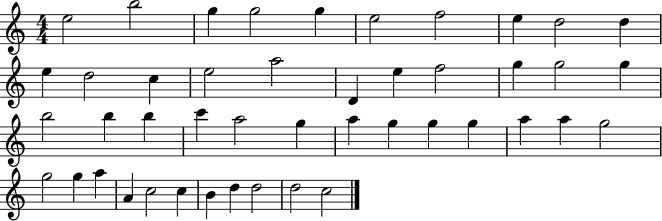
X:1
T:
M:4/4
L:1/8
K:C
e4 b4 | g2 g4 g2 | e4 f4 | e2 d4 d2 |
e2 d4 c2 | e4 a4 | D2 e2 f4 | g2 g4 g2 |
b4 b2 b2 | c'2 a4 g2 | a2 g2 g2 g2 | a2 a2 g4 |
g4 g2 a2 | A2 c4 c2 | B2 d2 d4 | d4 c4 |]